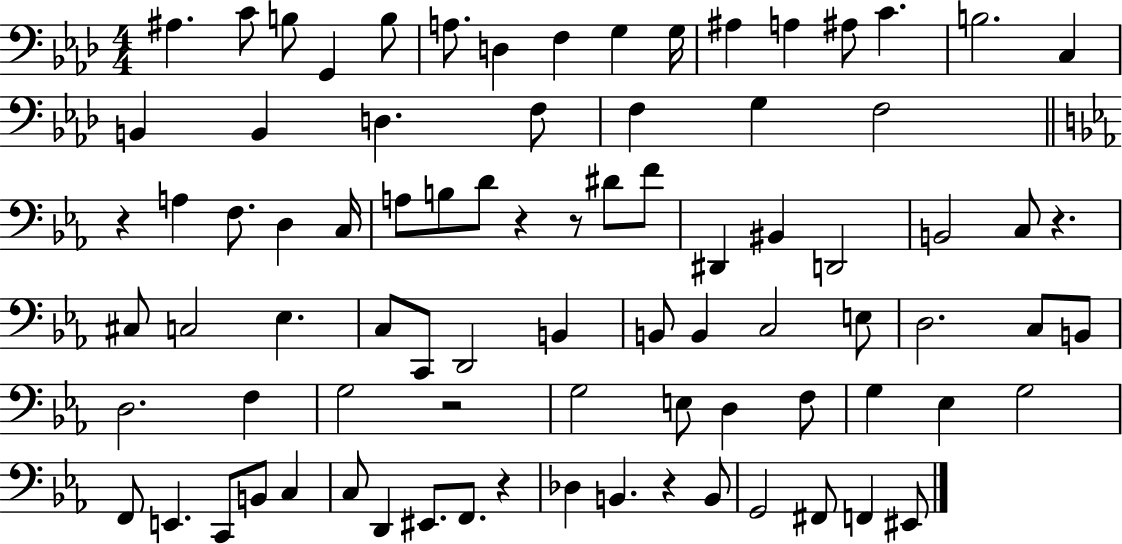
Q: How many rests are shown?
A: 7